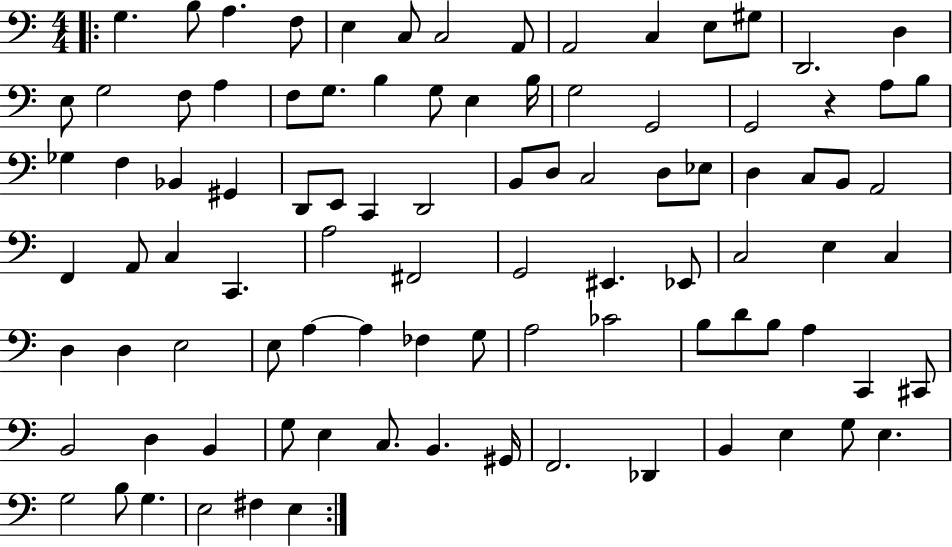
G3/q. B3/e A3/q. F3/e E3/q C3/e C3/h A2/e A2/h C3/q E3/e G#3/e D2/h. D3/q E3/e G3/h F3/e A3/q F3/e G3/e. B3/q G3/e E3/q B3/s G3/h G2/h G2/h R/q A3/e B3/e Gb3/q F3/q Bb2/q G#2/q D2/e E2/e C2/q D2/h B2/e D3/e C3/h D3/e Eb3/e D3/q C3/e B2/e A2/h F2/q A2/e C3/q C2/q. A3/h F#2/h G2/h E#2/q. Eb2/e C3/h E3/q C3/q D3/q D3/q E3/h E3/e A3/q A3/q Fb3/q G3/e A3/h Cb4/h B3/e D4/e B3/e A3/q C2/q C#2/e B2/h D3/q B2/q G3/e E3/q C3/e. B2/q. G#2/s F2/h. Db2/q B2/q E3/q G3/e E3/q. G3/h B3/e G3/q. E3/h F#3/q E3/q